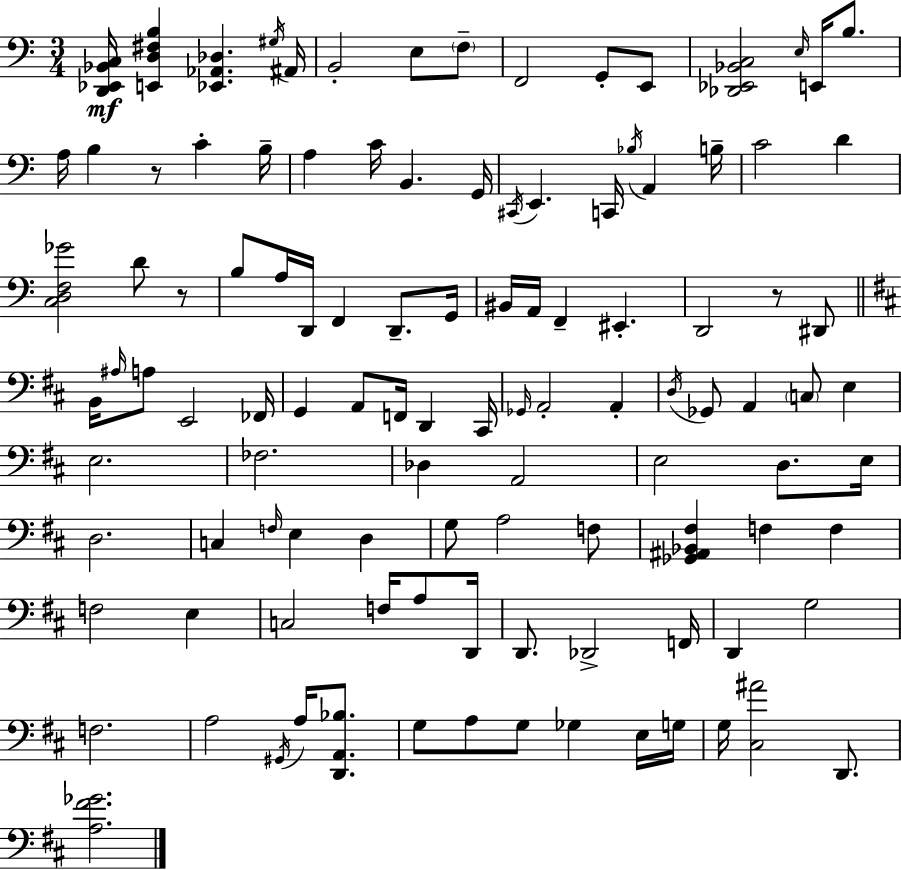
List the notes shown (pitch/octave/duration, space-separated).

[D2,Eb2,Bb2,C3]/s [E2,D3,F#3,B3]/q [Eb2,Ab2,Db3]/q. {G#3/s} A#2/s B2/h E3/e F3/e F2/h G2/e E2/e [Db2,Eb2,Bb2,C3]/h {E3/s} E2/s B3/e. A3/s B3/q R/e C4/q B3/s A3/q C4/s B2/q. G2/s {C#2/s} E2/q. C2/s {Bb3/s} A2/q B3/s C4/h D4/q [C3,D3,F3,Gb4]/h D4/e R/e B3/e A3/s D2/s F2/q D2/e. G2/s B#2/s A2/s F2/q E#2/q. D2/h R/e D#2/e B2/s {A#3/s} A3/e E2/h Fb2/s G2/q A2/e F2/s D2/q C#2/s {Gb2/s} A2/h A2/q {D3/s} Gb2/e A2/q C3/e E3/q E3/h. Fb3/h. Db3/q A2/h E3/h D3/e. E3/s D3/h. C3/q {F3/s} E3/q D3/q G3/e A3/h F3/e [Gb2,A#2,Bb2,F#3]/q F3/q F3/q F3/h E3/q C3/h F3/s A3/e D2/s D2/e. Db2/h F2/s D2/q G3/h F3/h. A3/h {G#2/s} A3/s [D2,A2,Bb3]/e. G3/e A3/e G3/e Gb3/q E3/s G3/s G3/s [C#3,A#4]/h D2/e. [A3,F#4,Gb4]/h.